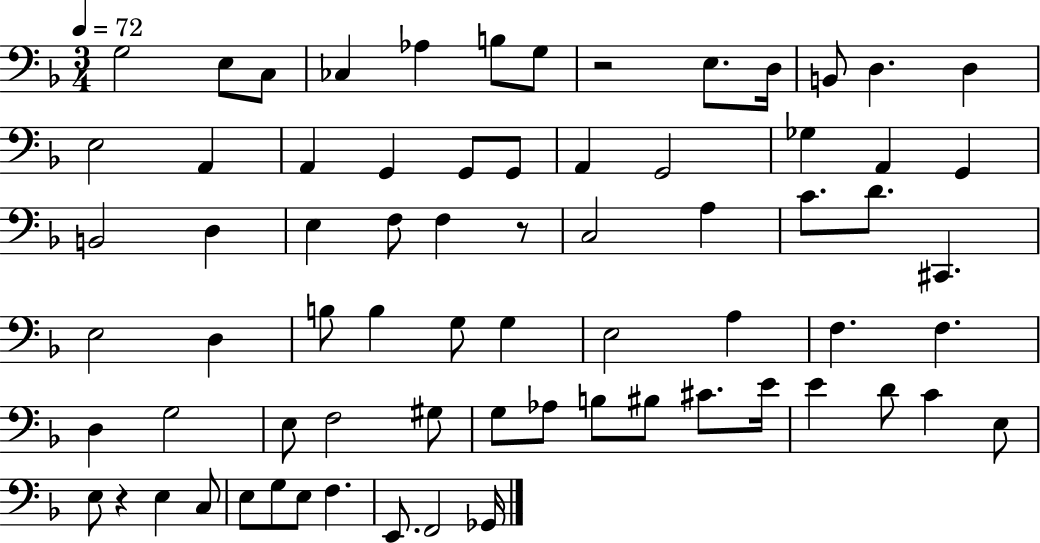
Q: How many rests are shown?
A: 3